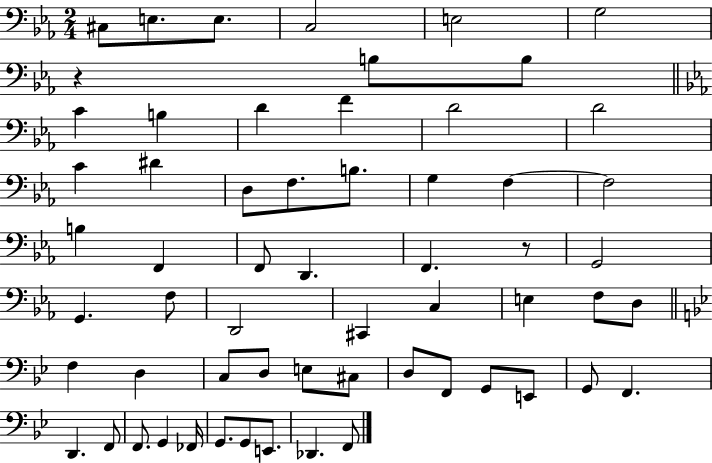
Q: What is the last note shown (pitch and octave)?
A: F2